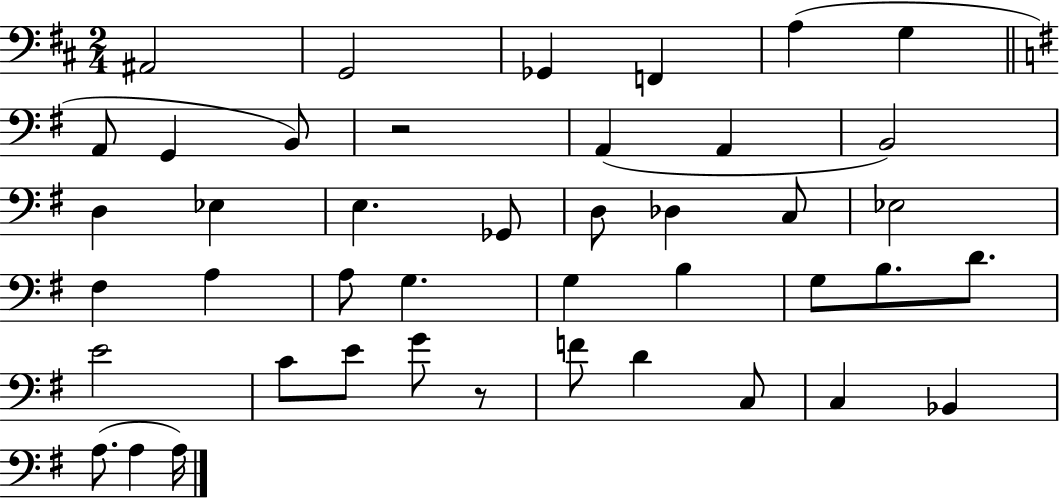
{
  \clef bass
  \numericTimeSignature
  \time 2/4
  \key d \major
  ais,2 | g,2 | ges,4 f,4 | a4( g4 | \break \bar "||" \break \key g \major a,8 g,4 b,8) | r2 | a,4( a,4 | b,2) | \break d4 ees4 | e4. ges,8 | d8 des4 c8 | ees2 | \break fis4 a4 | a8 g4. | g4 b4 | g8 b8. d'8. | \break e'2 | c'8 e'8 g'8 r8 | f'8 d'4 c8 | c4 bes,4 | \break a8.( a4 a16) | \bar "|."
}